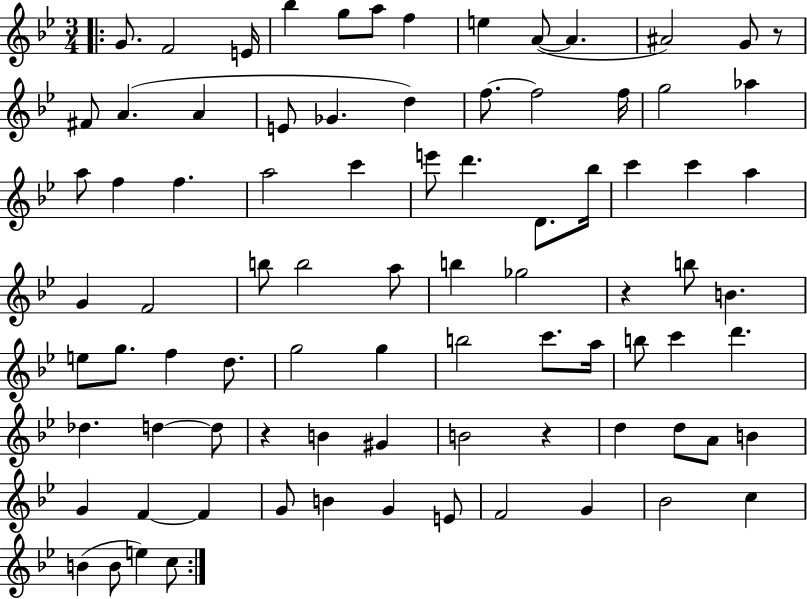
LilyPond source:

{
  \clef treble
  \numericTimeSignature
  \time 3/4
  \key bes \major
  \repeat volta 2 { \bar ".|:" g'8. f'2 e'16 | bes''4 g''8 a''8 f''4 | e''4 a'8~( a'4. | ais'2) g'8 r8 | \break fis'8 a'4.( a'4 | e'8 ges'4. d''4) | f''8.~ f''2 f''16 | g''2 aes''4 | \break a''8 f''4 f''4. | a''2 c'''4 | e'''8 d'''4. d'8. bes''16 | c'''4 c'''4 a''4 | \break g'4 f'2 | b''8 b''2 a''8 | b''4 ges''2 | r4 b''8 b'4. | \break e''8 g''8. f''4 d''8. | g''2 g''4 | b''2 c'''8. a''16 | b''8 c'''4 d'''4. | \break des''4. d''4~ d''8 | r4 b'4 gis'4 | b'2 r4 | d''4 d''8 a'8 b'4 | \break g'4 f'4~ f'4 | g'8 b'4 g'4 e'8 | f'2 g'4 | bes'2 c''4 | \break b'4( b'8 e''4) c''8 | }
}